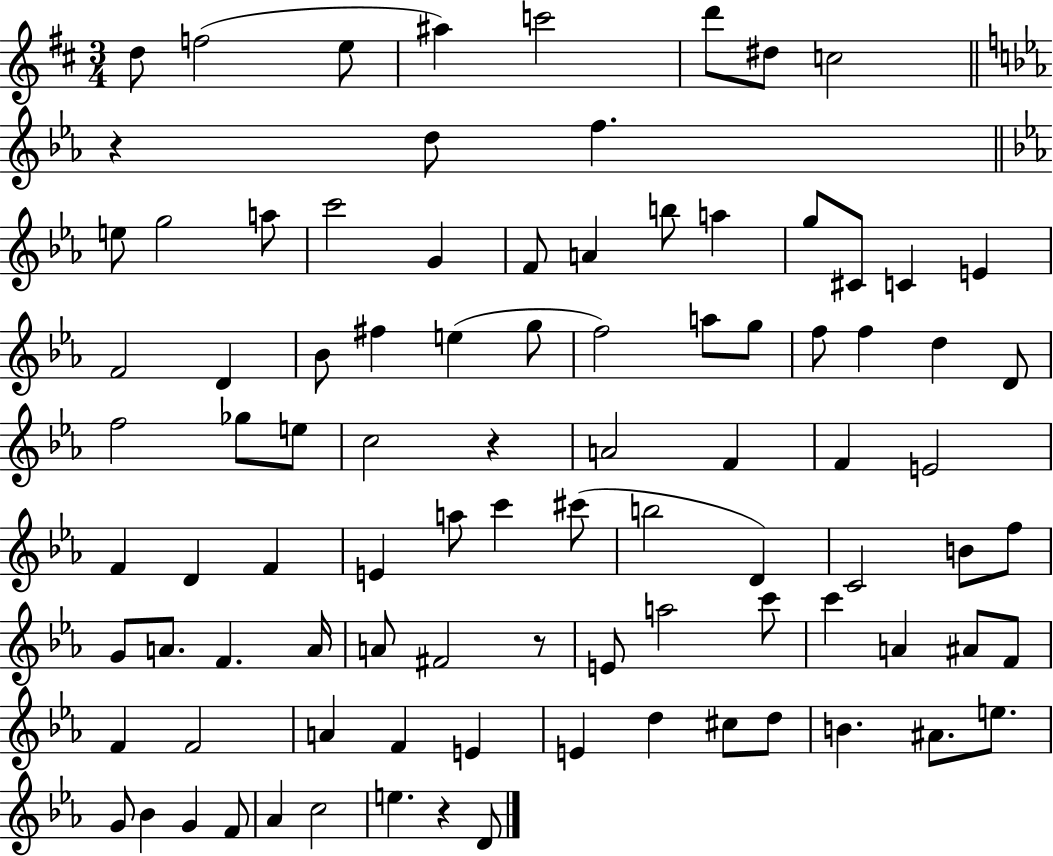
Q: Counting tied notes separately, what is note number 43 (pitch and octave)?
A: F4